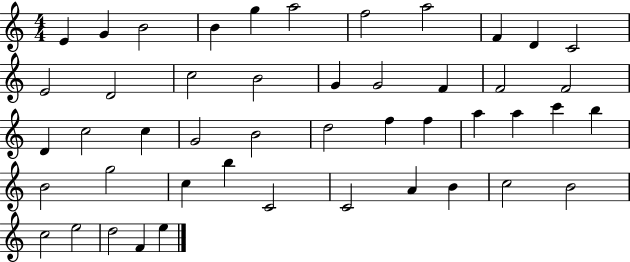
E4/q G4/q B4/h B4/q G5/q A5/h F5/h A5/h F4/q D4/q C4/h E4/h D4/h C5/h B4/h G4/q G4/h F4/q F4/h F4/h D4/q C5/h C5/q G4/h B4/h D5/h F5/q F5/q A5/q A5/q C6/q B5/q B4/h G5/h C5/q B5/q C4/h C4/h A4/q B4/q C5/h B4/h C5/h E5/h D5/h F4/q E5/q